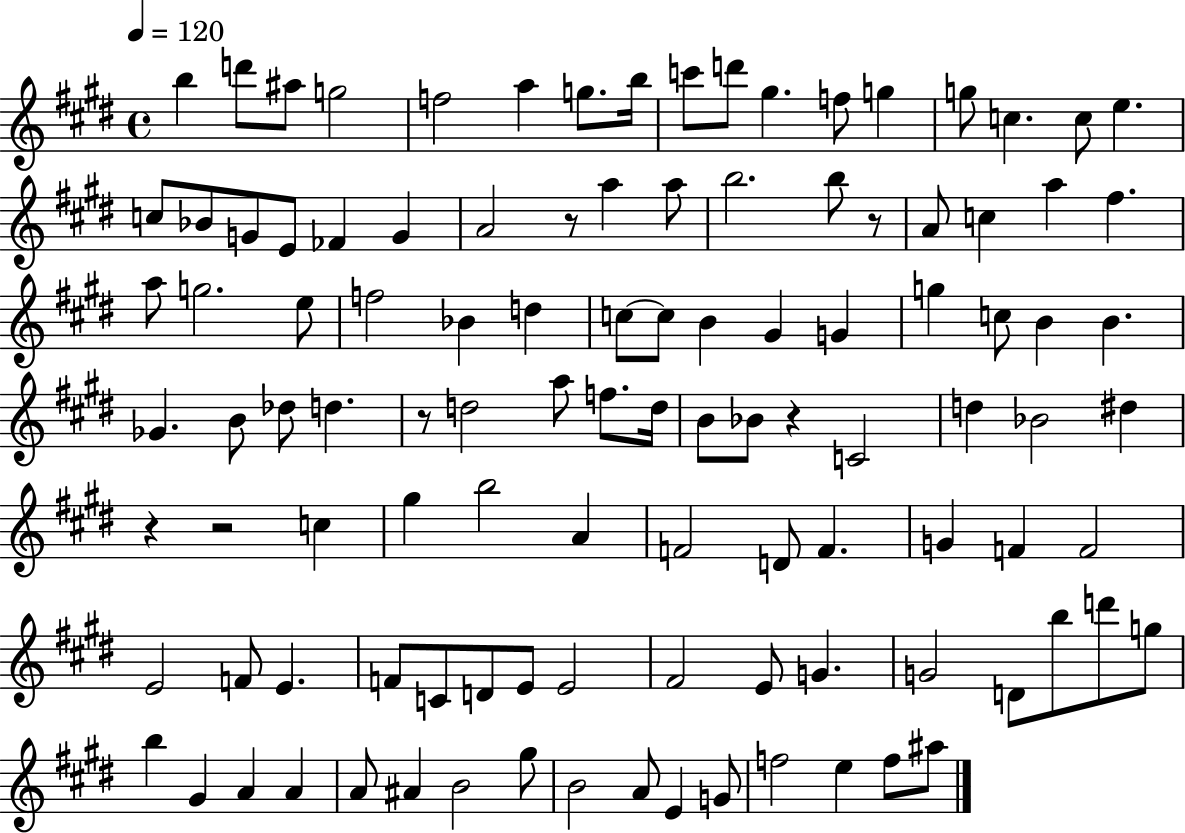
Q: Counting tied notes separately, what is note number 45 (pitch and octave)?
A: C5